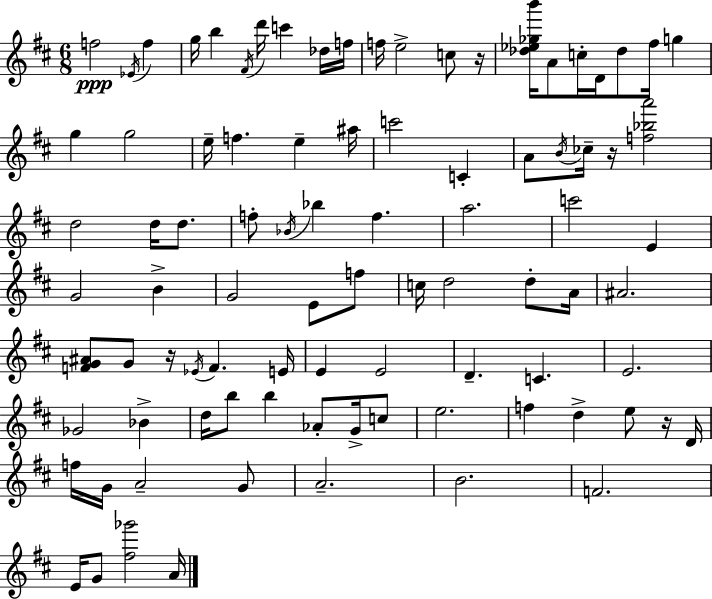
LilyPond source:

{
  \clef treble
  \numericTimeSignature
  \time 6/8
  \key d \major
  f''2\ppp \acciaccatura { ees'16 } f''4 | g''16 b''4 \acciaccatura { fis'16 } d'''16 c'''4 des''16 f''16 | f''16 e''2-> c''8 r16 | <des'' ees'' ges'' b'''>16 a'8 c''16-. d'16 des''8 fis''16 g''4 | \break g''4 g''2 | e''16-- f''4. e''4-- ais''16 | c'''2 c'4-. | a'8 \acciaccatura { b'16 } ces''16-- r16 <f'' bes'' a'''>2 | \break d''2 d''16 d''8. | f''8-. \acciaccatura { bes'16 } bes''4 f''4. | a''2. | c'''2 e'4 | \break g'2 b'4-> | g'2 e'8 f''8 | c''16 d''2 d''8-. a'16 | ais'2. | \break <f' g' ais'>8 g'8 r16 \acciaccatura { ees'16 } f'4. e'16 | e'4 e'2 | d'4.-- c'4. | e'2. | \break ges'2 bes'4-> | d''16 b''8 b''4 aes'8-. g'16-> c''8 | e''2. | f''4 d''4-> e''8 r16 d'16 | \break f''16 g'16 a'2-- g'8 | a'2.-- | b'2. | f'2. | \break e'16 g'8 <fis'' ges'''>2 a'16 | \bar "|."
}